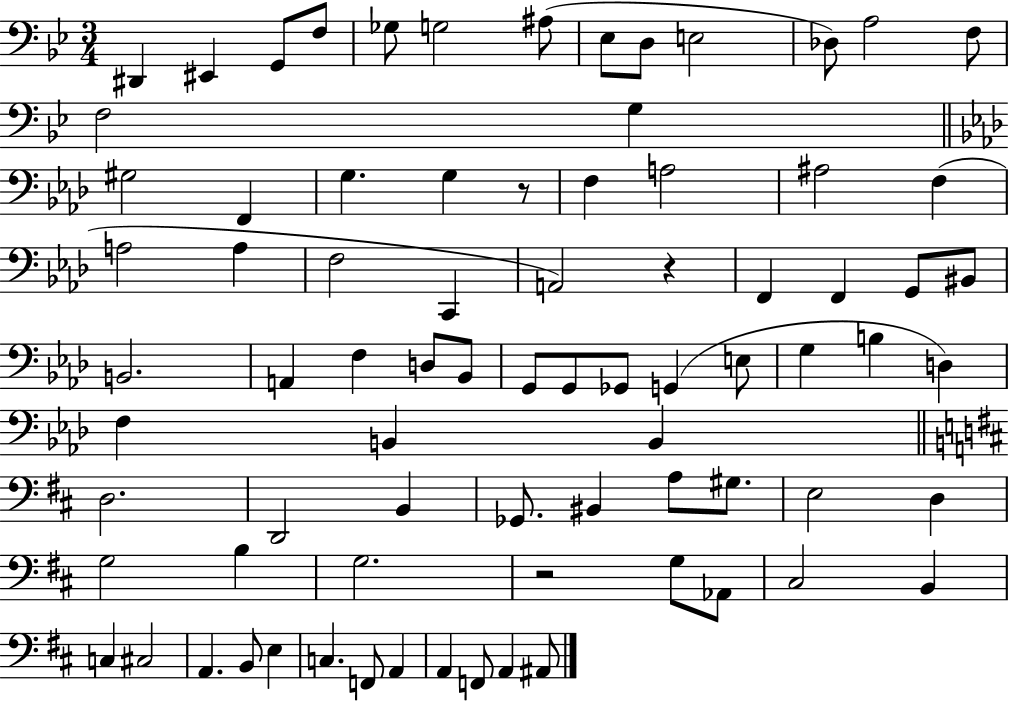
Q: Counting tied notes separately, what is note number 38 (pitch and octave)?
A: G2